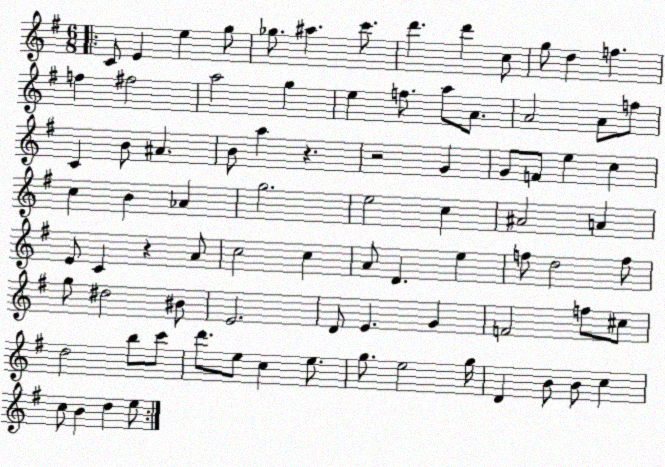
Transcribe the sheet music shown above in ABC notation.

X:1
T:
M:6/8
L:1/8
K:G
|: C E2 e2 g | _g3/2 ^a3 c'3/2 | d'3 d'2 c | g d2 =f3 |
=f2 ^f4 | a4 g2 | e2 =f3/2 a A3/2 | A4 A =f |
C2 B ^A3 | B a2 z3 | z4 G2 | G =F e2 c2 |
c2 B2 _A2 | g6 | e4 c2 | ^A4 =A2 |
E C2 z2 A | c4 c2 | A D3 e2 | =f d4 =f |
g ^d4 ^B | E6 | D E3 G2 | =F4 =f ^c |
d4 b c' | d'3/2 e c2 e3/2 | g3/2 e4 g/2 | D2 B B c2 |
c B2 d2 e :|